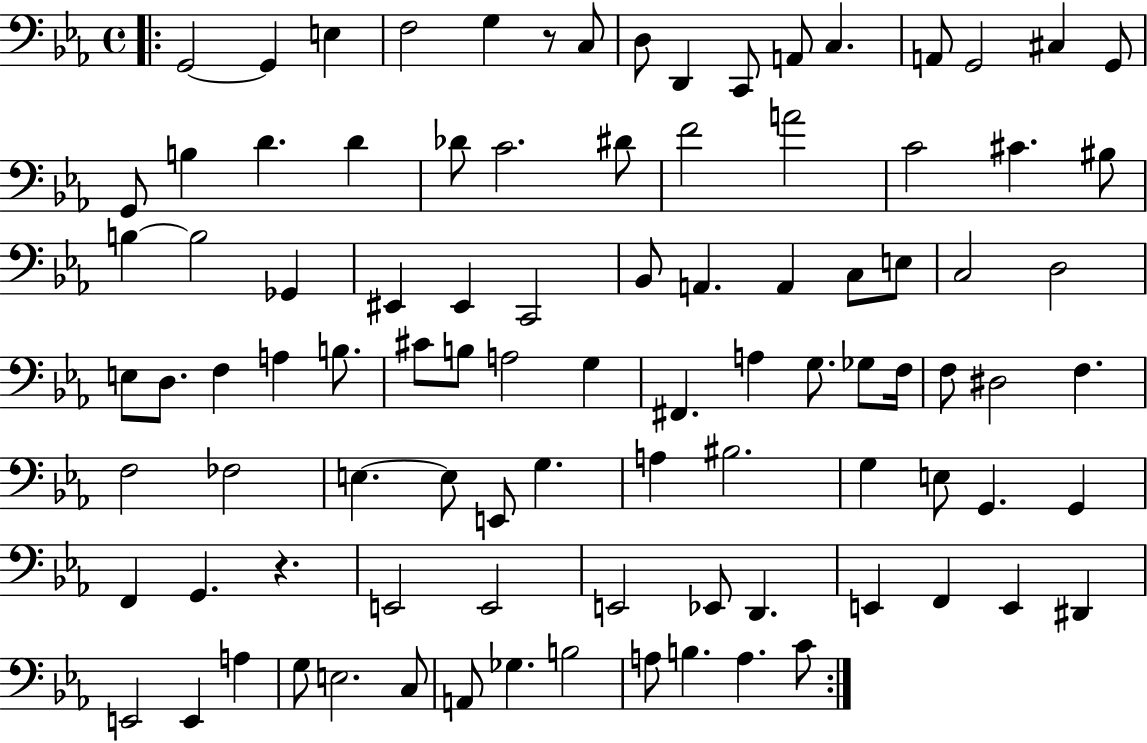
X:1
T:
M:C
L:1/8
K:Eb clef=bass
|: G,,4- G,,2 =E,2 | F,4 G,2 z C, | D, D,,2 C,, =A,, C,3 | =A,, G,,4 ^C,2 G,, |
G,, =B,2 D3 D2 | _D C6 ^D | F4 =A4 | C4 ^C3 ^B, |
=B,2- =B,4 _G,,2 | ^E,,2 ^E,,2 C,,4 | B,, =A,,3 =A,,2 C, =E, | C,4 D,4 |
=E, D,3/2 F,2 =A,2 =B,3/2 | ^C =B, =A,4 G,2 | ^F,,3 =A,2 G,3/2 _G, =F,/2 | F, ^D,4 F,3 |
F,4 _F,4 | =E,3- =E, =E,, G,3 | =A,2 ^B,6 | G,2 =E, G,,3 G,,2 |
F,,2 G,,3 z3 | =E,,4 =E,,4 | =E,,4 _E,, D,,3 | =E,,2 F,,2 =E,,2 ^D,,2 |
=E,,4 =E,,2 =A,2 | G, =E,6 C, | =A,, _G,3 =B,4 | =A, =B,3 =A,3 C :|